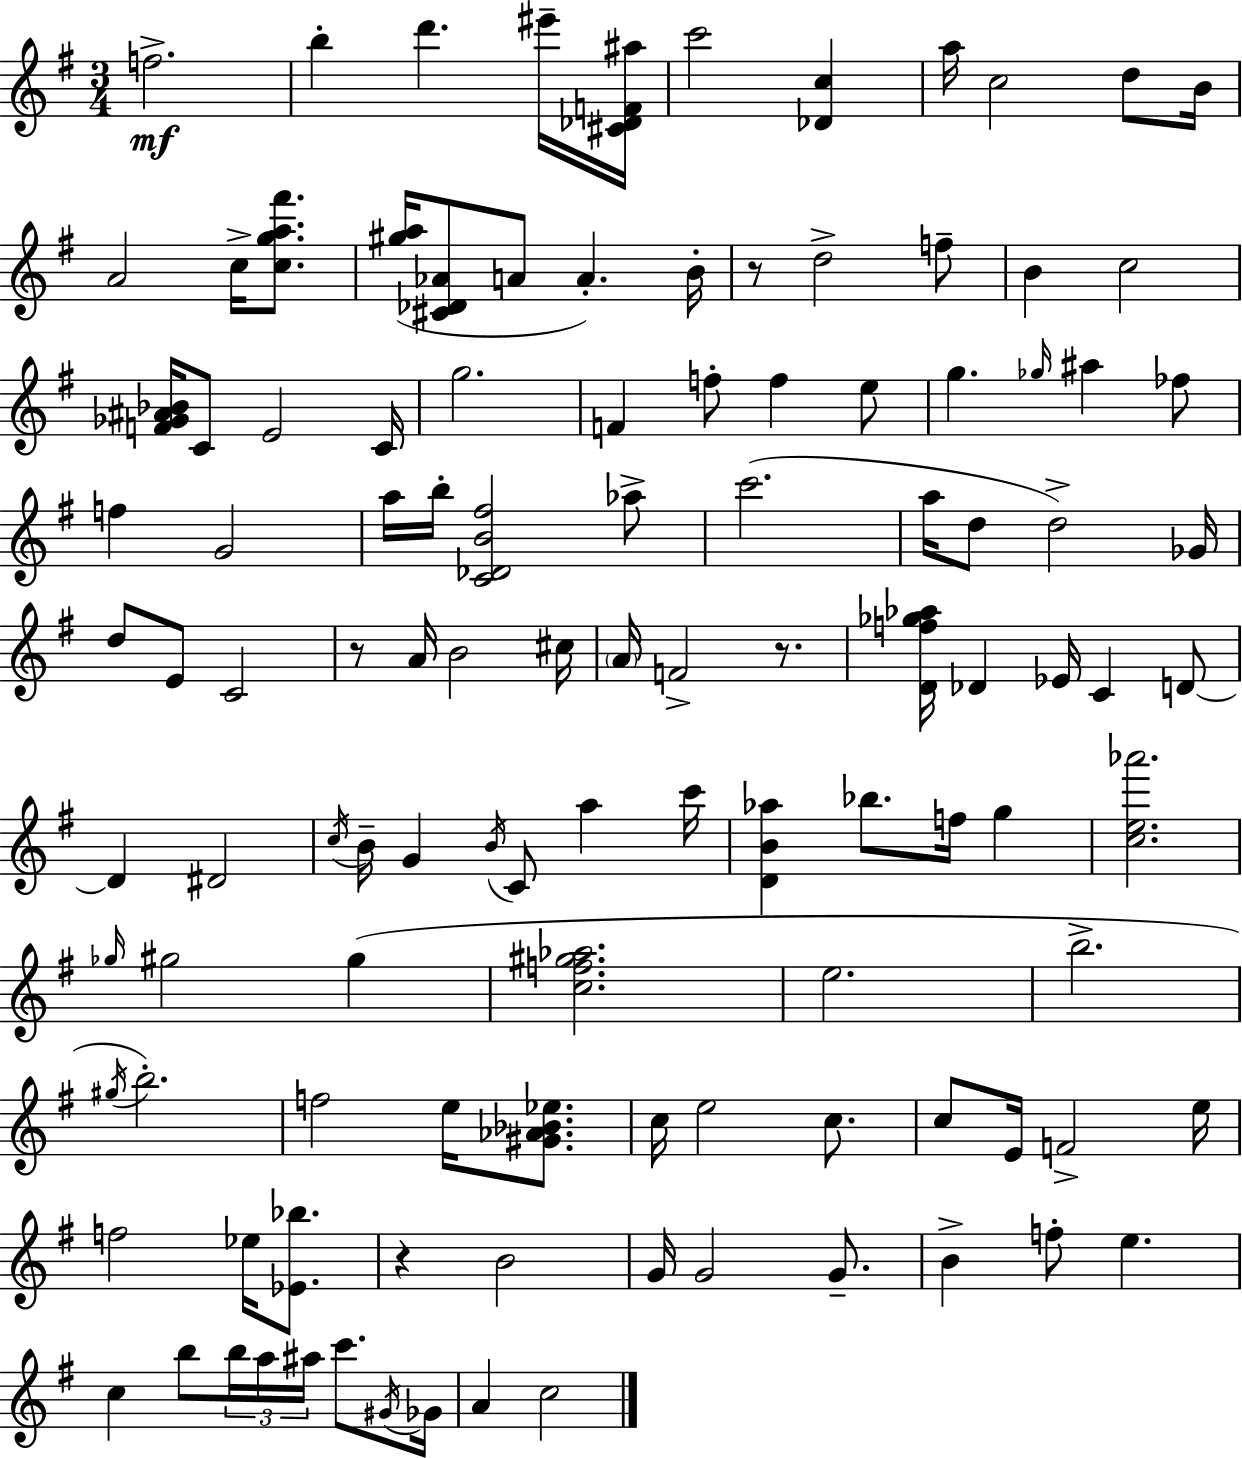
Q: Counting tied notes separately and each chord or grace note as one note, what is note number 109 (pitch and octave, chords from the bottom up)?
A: G#4